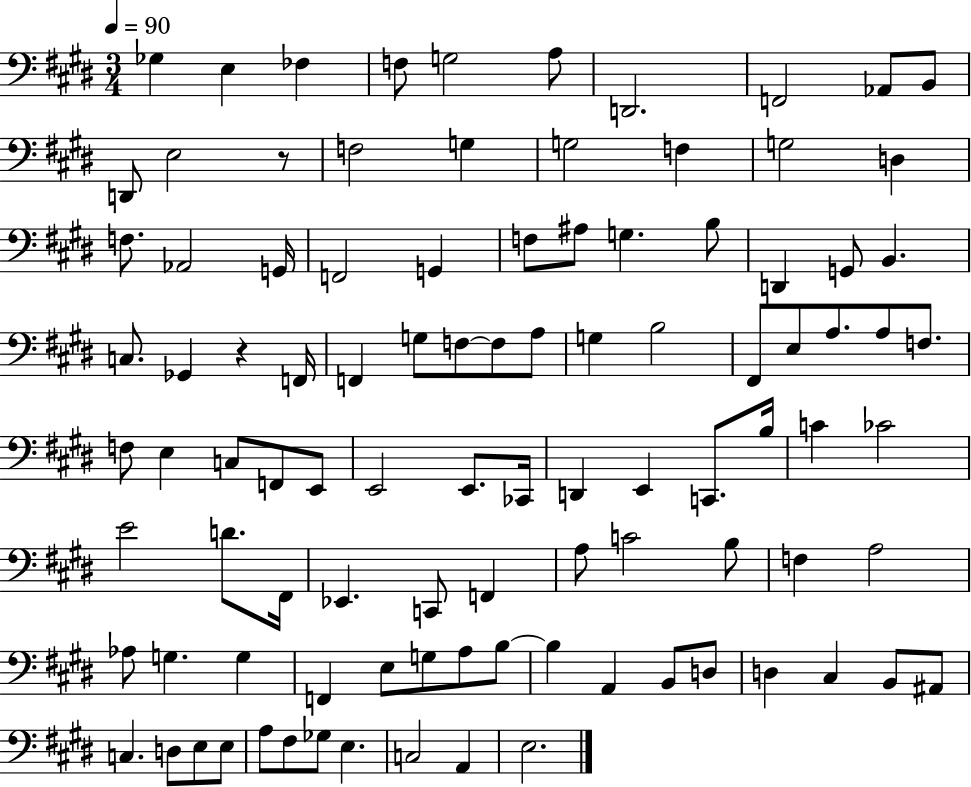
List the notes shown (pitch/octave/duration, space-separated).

Gb3/q E3/q Fb3/q F3/e G3/h A3/e D2/h. F2/h Ab2/e B2/e D2/e E3/h R/e F3/h G3/q G3/h F3/q G3/h D3/q F3/e. Ab2/h G2/s F2/h G2/q F3/e A#3/e G3/q. B3/e D2/q G2/e B2/q. C3/e. Gb2/q R/q F2/s F2/q G3/e F3/e F3/e A3/e G3/q B3/h F#2/e E3/e A3/e. A3/e F3/e. F3/e E3/q C3/e F2/e E2/e E2/h E2/e. Cb2/s D2/q E2/q C2/e. B3/s C4/q Cb4/h E4/h D4/e. F#2/s Eb2/q. C2/e F2/q A3/e C4/h B3/e F3/q A3/h Ab3/e G3/q. G3/q F2/q E3/e G3/e A3/e B3/e B3/q A2/q B2/e D3/e D3/q C#3/q B2/e A#2/e C3/q. D3/e E3/e E3/e A3/e F#3/e Gb3/e E3/q. C3/h A2/q E3/h.